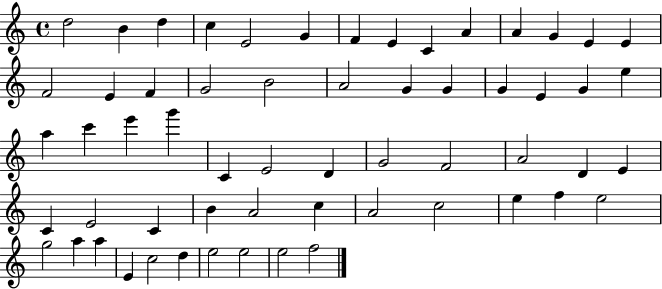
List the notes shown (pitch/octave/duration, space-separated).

D5/h B4/q D5/q C5/q E4/h G4/q F4/q E4/q C4/q A4/q A4/q G4/q E4/q E4/q F4/h E4/q F4/q G4/h B4/h A4/h G4/q G4/q G4/q E4/q G4/q E5/q A5/q C6/q E6/q G6/q C4/q E4/h D4/q G4/h F4/h A4/h D4/q E4/q C4/q E4/h C4/q B4/q A4/h C5/q A4/h C5/h E5/q F5/q E5/h G5/h A5/q A5/q E4/q C5/h D5/q E5/h E5/h E5/h F5/h